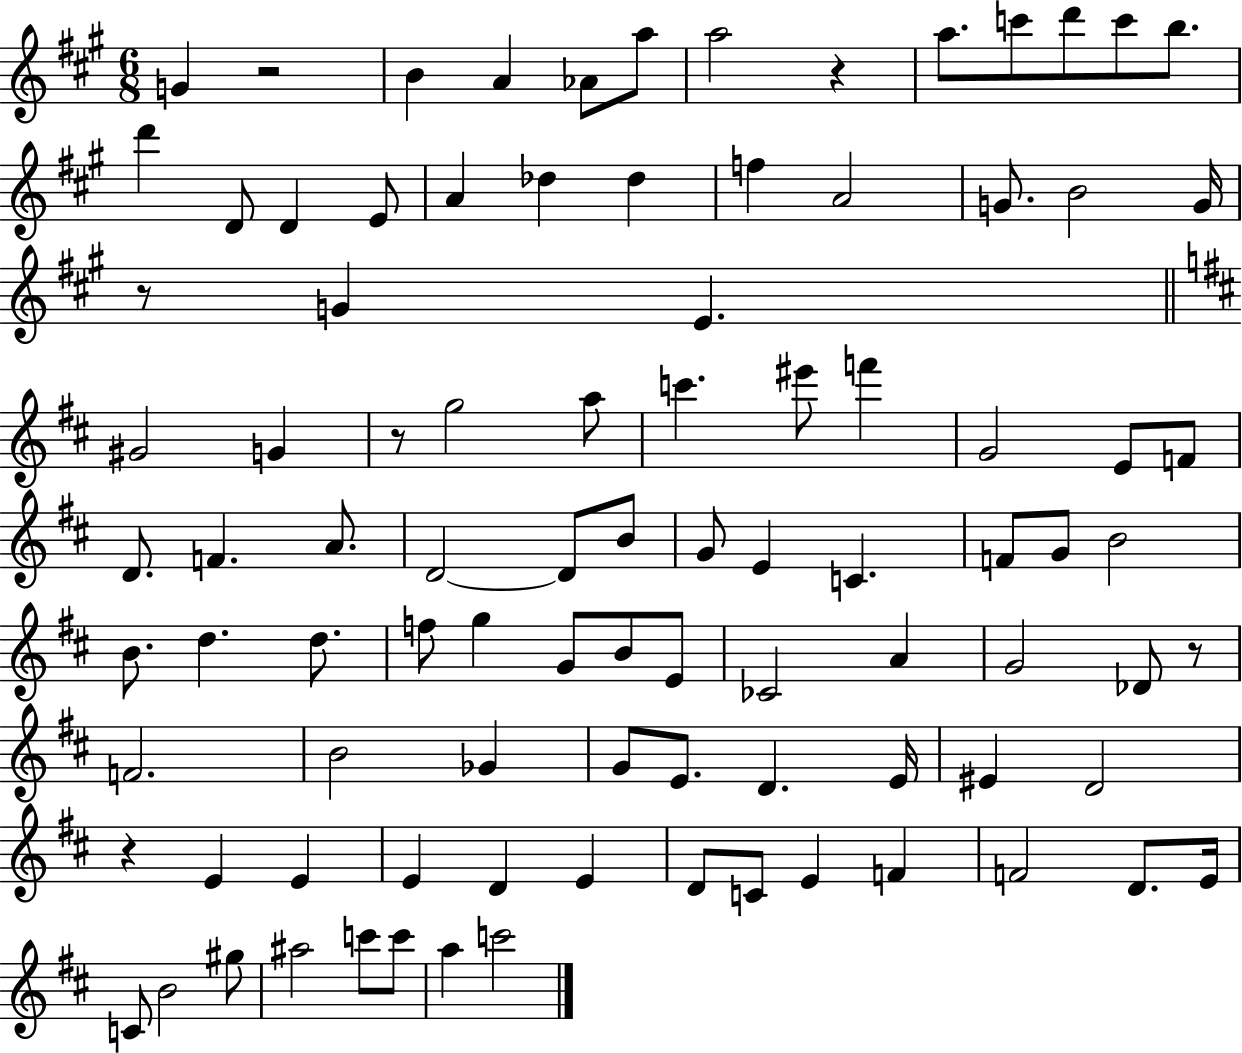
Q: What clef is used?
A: treble